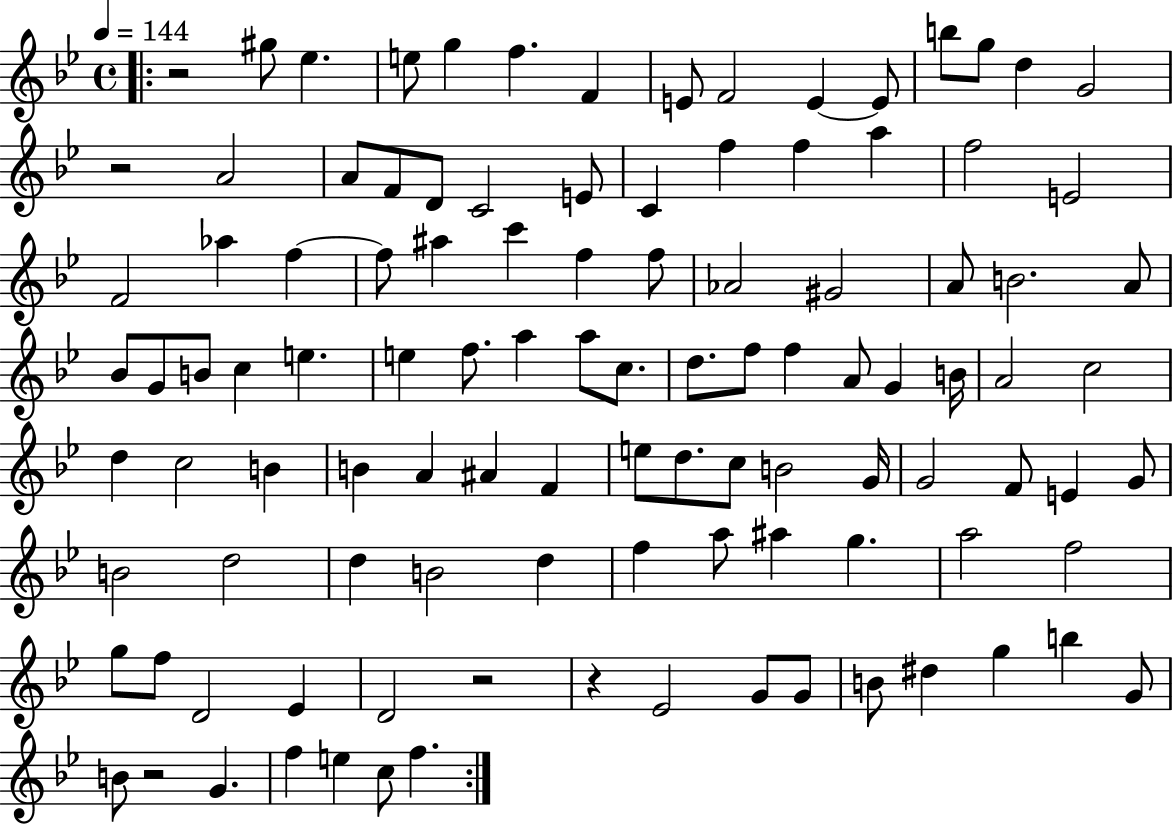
R/h G#5/e Eb5/q. E5/e G5/q F5/q. F4/q E4/e F4/h E4/q E4/e B5/e G5/e D5/q G4/h R/h A4/h A4/e F4/e D4/e C4/h E4/e C4/q F5/q F5/q A5/q F5/h E4/h F4/h Ab5/q F5/q F5/e A#5/q C6/q F5/q F5/e Ab4/h G#4/h A4/e B4/h. A4/e Bb4/e G4/e B4/e C5/q E5/q. E5/q F5/e. A5/q A5/e C5/e. D5/e. F5/e F5/q A4/e G4/q B4/s A4/h C5/h D5/q C5/h B4/q B4/q A4/q A#4/q F4/q E5/e D5/e. C5/e B4/h G4/s G4/h F4/e E4/q G4/e B4/h D5/h D5/q B4/h D5/q F5/q A5/e A#5/q G5/q. A5/h F5/h G5/e F5/e D4/h Eb4/q D4/h R/h R/q Eb4/h G4/e G4/e B4/e D#5/q G5/q B5/q G4/e B4/e R/h G4/q. F5/q E5/q C5/e F5/q.